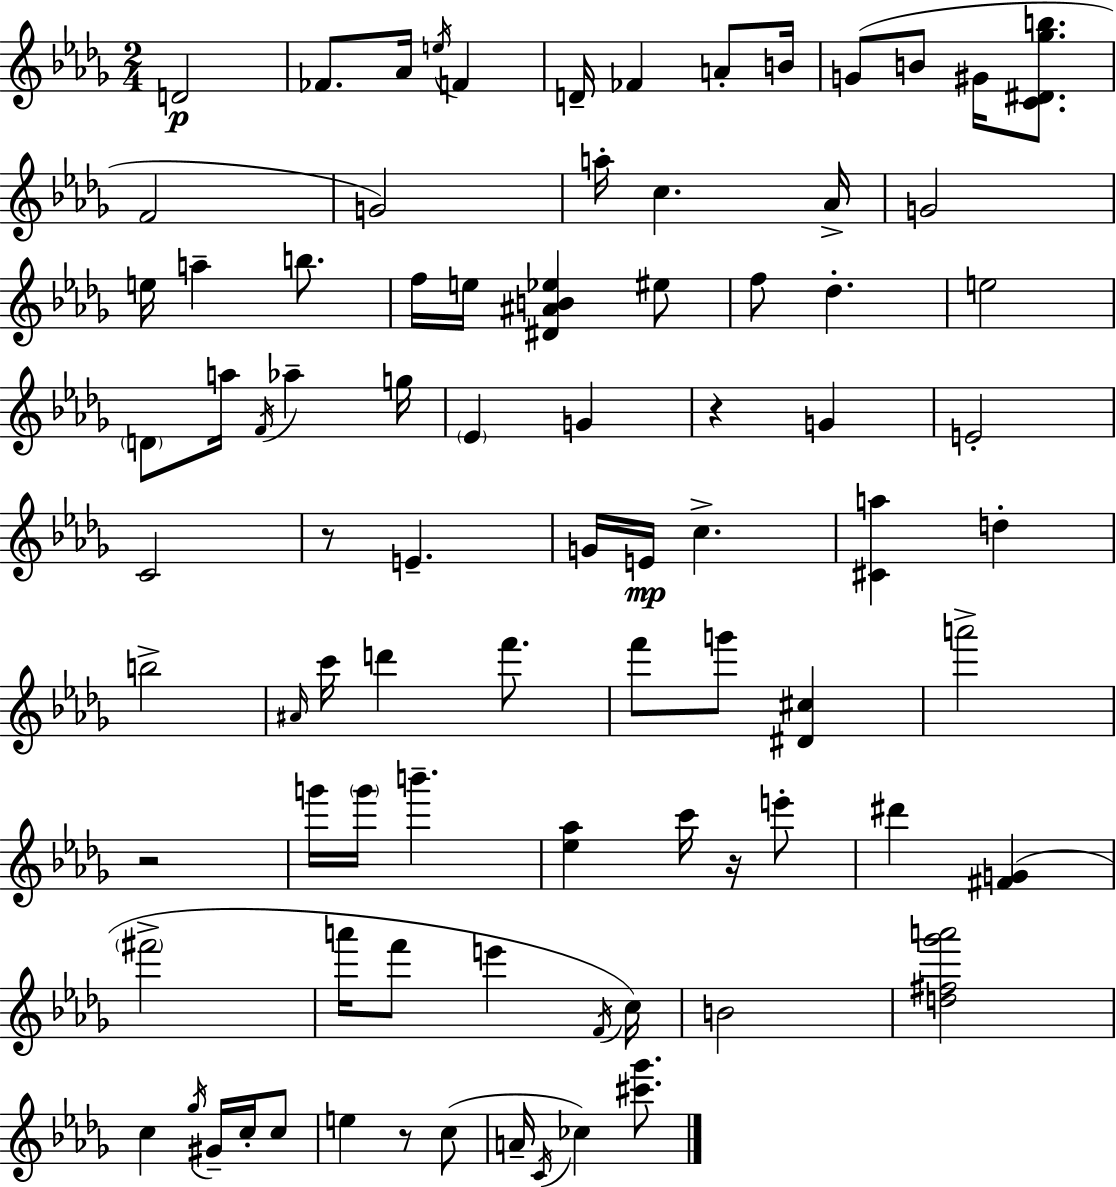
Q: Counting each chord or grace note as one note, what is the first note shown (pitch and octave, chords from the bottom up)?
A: D4